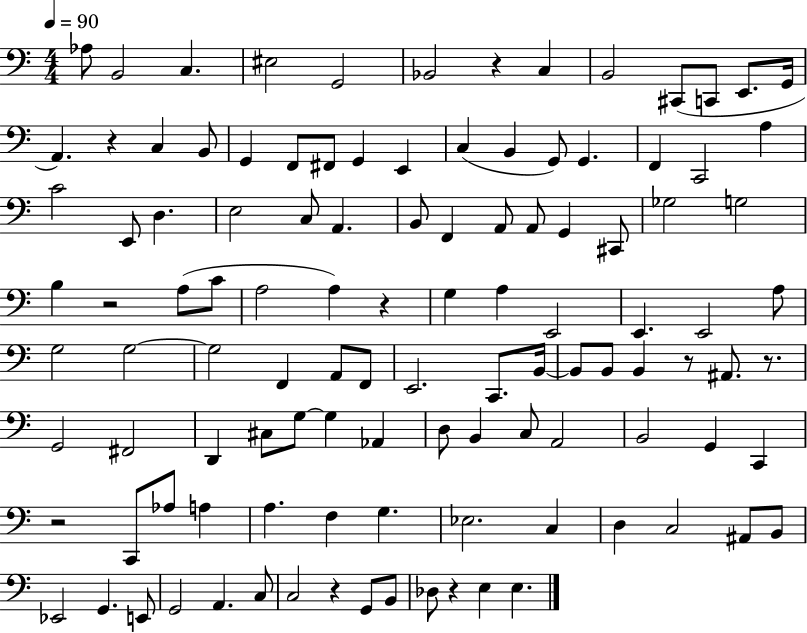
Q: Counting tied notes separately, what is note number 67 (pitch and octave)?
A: F#2